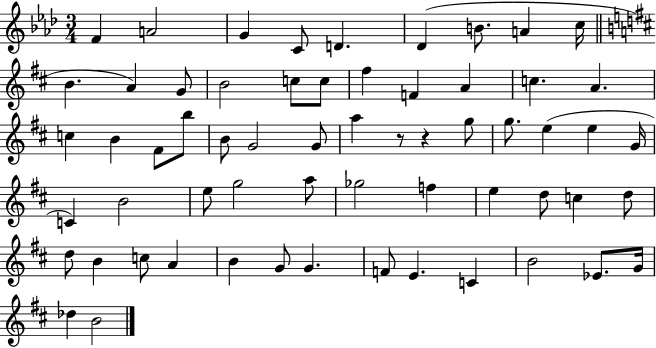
{
  \clef treble
  \numericTimeSignature
  \time 3/4
  \key aes \major
  f'4 a'2 | g'4 c'8 d'4. | des'4( b'8. a'4 c''16 | \bar "||" \break \key d \major b'4. a'4) g'8 | b'2 c''8 c''8 | fis''4 f'4 a'4 | c''4. a'4. | \break c''4 b'4 fis'8 b''8 | b'8 g'2 g'8 | a''4 r8 r4 g''8 | g''8. e''4( e''4 g'16 | \break c'4) b'2 | e''8 g''2 a''8 | ges''2 f''4 | e''4 d''8 c''4 d''8 | \break d''8 b'4 c''8 a'4 | b'4 g'8 g'4. | f'8 e'4. c'4 | b'2 ees'8. g'16 | \break des''4 b'2 | \bar "|."
}